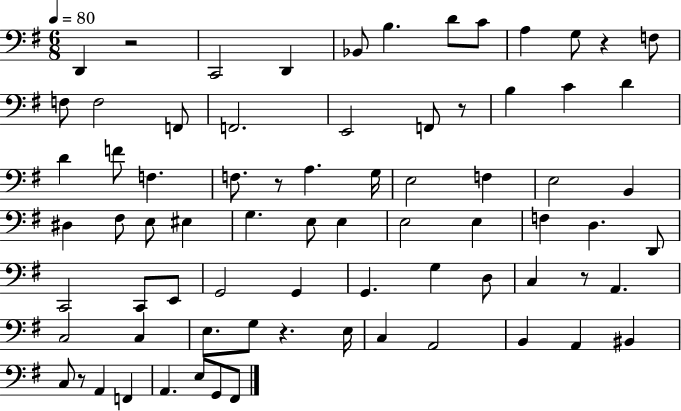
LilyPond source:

{
  \clef bass
  \numericTimeSignature
  \time 6/8
  \key g \major
  \tempo 4 = 80
  d,4 r2 | c,2 d,4 | bes,8 b4. d'8 c'8 | a4 g8 r4 f8 | \break f8 f2 f,8 | f,2. | e,2 f,8 r8 | b4 c'4 d'4 | \break d'4 f'8 f4. | f8. r8 a4. g16 | e2 f4 | e2 b,4 | \break dis4 fis8 e8 eis4 | g4. e8 e4 | e2 e4 | f4 d4. d,8 | \break c,2 c,8 e,8 | g,2 g,4 | g,4. g4 d8 | c4 r8 a,4. | \break c2 c4 | e8. g8 r4. e16 | c4 a,2 | b,4 a,4 bis,4 | \break c8 r8 a,4 f,4 | a,4. e8 g,8 fis,8 | \bar "|."
}